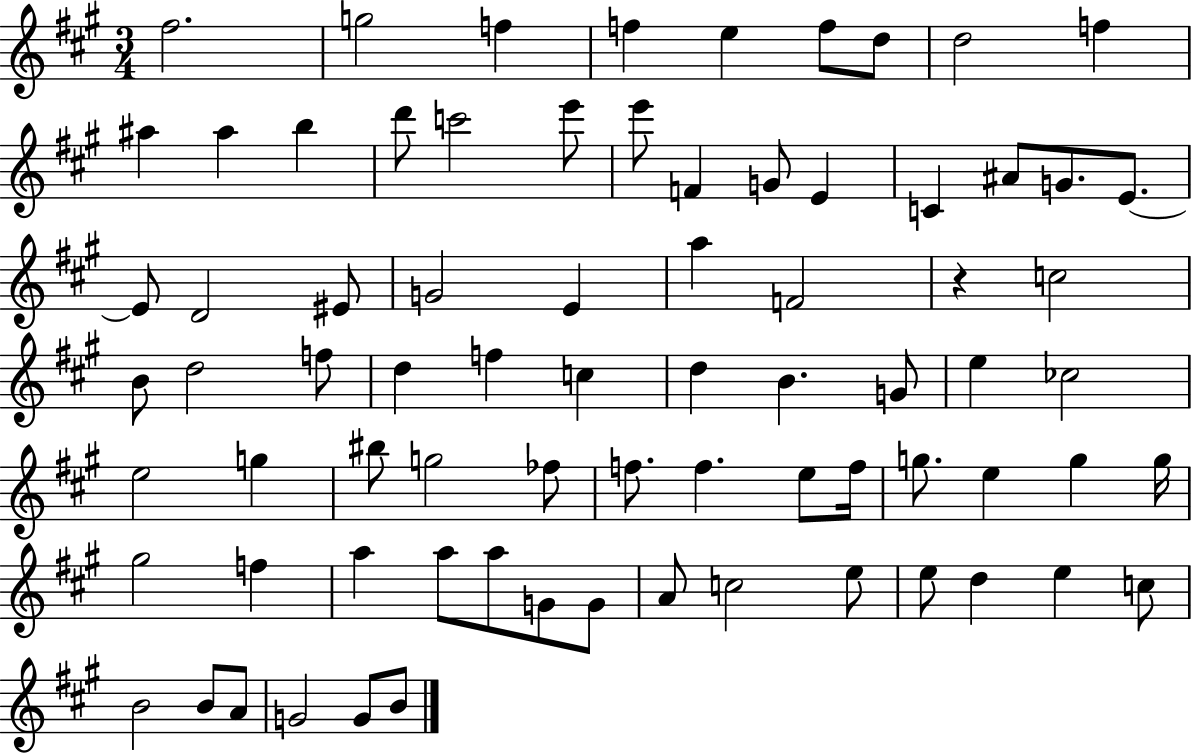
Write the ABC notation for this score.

X:1
T:
M:3/4
L:1/8
K:A
f6 | =g4 =f2 | =f2 e2 =f d | d4 =f2 |
^a2 ^a2 b2 | d' =c'4 e' | e' =F2 =G E2 | =C2 ^A =G3/2 E3/2- |
E D4 ^E | =G4 E2 | a2 =F4 | z2 =c4 |
B d4 =f | d2 =f2 =c2 | d2 B3 =G | e2 _c4 |
e4 =g2 | ^b =g4 _f | =f3/2 =f3 e =f/2 | =g3/2 e2 =g2 =g/2 |
g4 =f2 | a2 a a =G =G | A =c4 e | e d2 e2 =c |
B4 B A | =G4 =G B |]